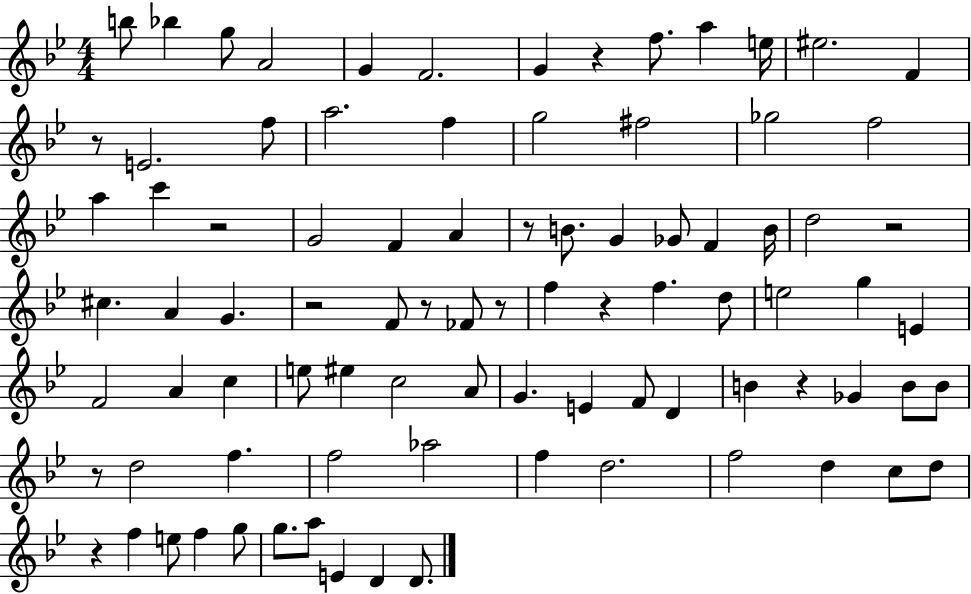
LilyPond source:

{
  \clef treble
  \numericTimeSignature
  \time 4/4
  \key bes \major
  b''8 bes''4 g''8 a'2 | g'4 f'2. | g'4 r4 f''8. a''4 e''16 | eis''2. f'4 | \break r8 e'2. f''8 | a''2. f''4 | g''2 fis''2 | ges''2 f''2 | \break a''4 c'''4 r2 | g'2 f'4 a'4 | r8 b'8. g'4 ges'8 f'4 b'16 | d''2 r2 | \break cis''4. a'4 g'4. | r2 f'8 r8 fes'8 r8 | f''4 r4 f''4. d''8 | e''2 g''4 e'4 | \break f'2 a'4 c''4 | e''8 eis''4 c''2 a'8 | g'4. e'4 f'8 d'4 | b'4 r4 ges'4 b'8 b'8 | \break r8 d''2 f''4. | f''2 aes''2 | f''4 d''2. | f''2 d''4 c''8 d''8 | \break r4 f''4 e''8 f''4 g''8 | g''8. a''8 e'4 d'4 d'8. | \bar "|."
}